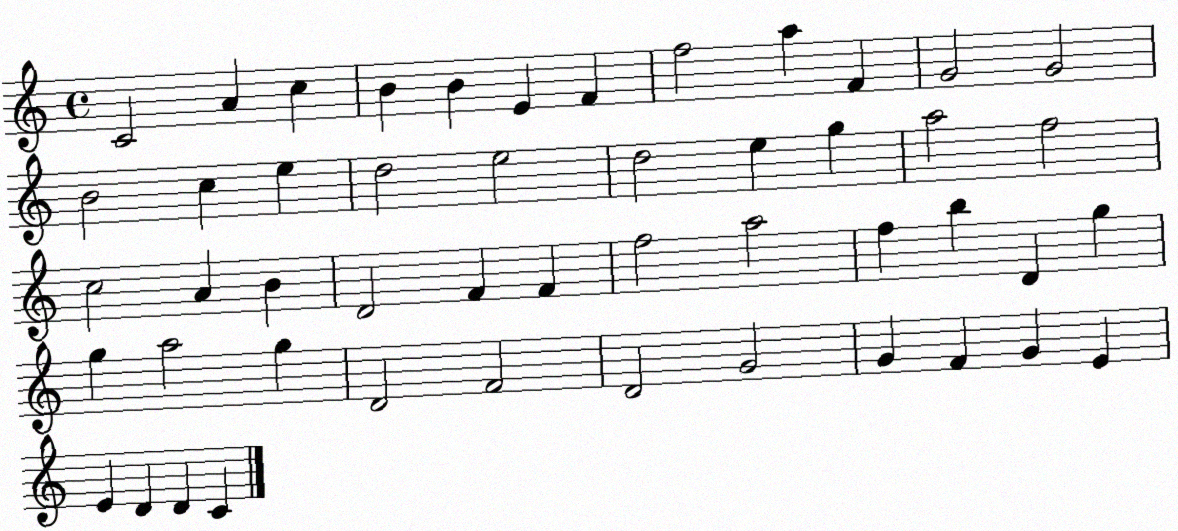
X:1
T:
M:C
L:1/8
K:C
C4 A2 c2 | B2 B2 E2 F2 | f4 a2 F2 | G4 G4 |
B4 c2 e2 | d4 e4 | d4 e2 g2 | a4 f4 |
c4 A2 B2 | D4 F2 F2 | f4 a4 | f2 b2 D2 g2 |
g2 a4 g2 | D4 F4 | D4 G4 | G2 F2 G2 E2 |
E2 D2 D2 C2 |]